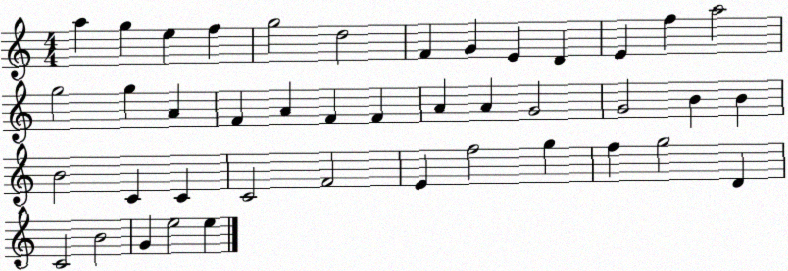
X:1
T:
M:4/4
L:1/8
K:C
a2 g2 e2 f2 | g4 d4 | F2 G2 E2 D2 | E2 f2 a4 |
g4 g2 A2 | F2 A2 F2 F2 | A2 A2 G4 | G4 B2 B2 |
B4 C2 C2 | C4 F4 | E2 f4 g2 | f2 g4 D2 |
C4 B4 | G2 e4 e2 |]